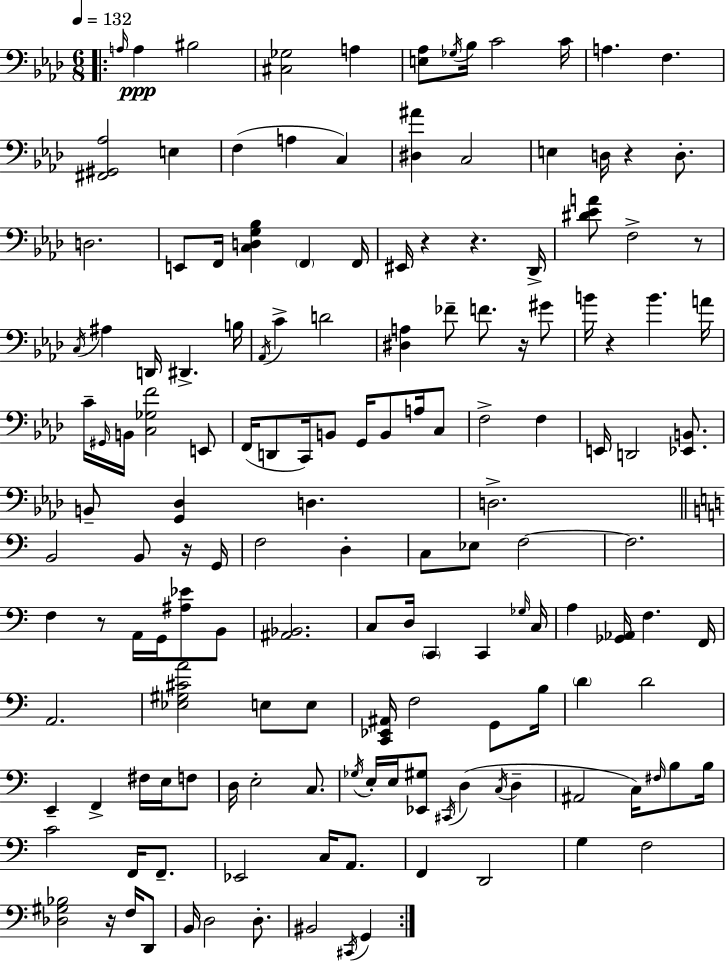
{
  \clef bass
  \numericTimeSignature
  \time 6/8
  \key f \minor
  \tempo 4 = 132
  \repeat volta 2 { \bar ".|:" \grace { a16 }\ppp a4 bis2 | <cis ges>2 a4 | <e aes>8 \acciaccatura { ges16 } bes16 c'2 c'16 | a4. f4. | \break <fis, gis, aes>2 e4 | f4( a4 c4) | <dis ais'>4 c2 | e4 d16 r4 d8.-. | \break d2. | e,8 f,16 <c d g bes>4 \parenthesize f,4 f,16 | eis,16 r4 r4. des,16-> | <dis' ees' a'>8 f2-> r8 | \break \acciaccatura { c16 } ais4 d,16 dis,4.-> b16 | \acciaccatura { aes,16 } c'4-> d'2 | <dis a>4 fes'8-- f'8. r16 gis'8 | b'16 r4 b'4. a'16 | \break c'16-- \grace { gis,16 } b,16 <c ges f'>2 e,8 | f,16( d,8 c,16) b,8 g,16 b,8 a16 c8 | f2-> f4 | e,16 d,2 <ees, b,>8. | \break b,8-- <g, des>4 d4. | d2.-> | \bar "||" \break \key c \major b,2 b,8 r16 g,16 | f2 d4-. | c8 ees8 f2~ | f2. | \break f4 r8 a,16 g,16 <ais ees'>8 b,8 | <ais, bes,>2. | c8 d16 \parenthesize c,4 c,4 \grace { ges16 } c16 | a4 <ges, aes,>16 f4. f,16 | \break a,2. | <ees gis cis' a'>2 e8 e8 | <c, ees, ais,>16 f2 g,8 b16 | \parenthesize d'4 d'2 | \break e,4-- f,4-> fis16 e16 f8 | d16 e2-. c8. | \acciaccatura { ges16 } e16-. e16 <ees, gis>8 \acciaccatura { cis,16 }( d4 \acciaccatura { c16 } d4-- | ais,2 c16) \grace { fis16 } b8 b16 | \break c'2 f,16 f,8.-- | ees,2 c16 a,8. | f,4 d,2 | g4 f2 | \break <des gis bes>2 r16 f16 d,8 | b,16 d2 d8.-. | bis,2 \acciaccatura { cis,16 } g,4 | }
}